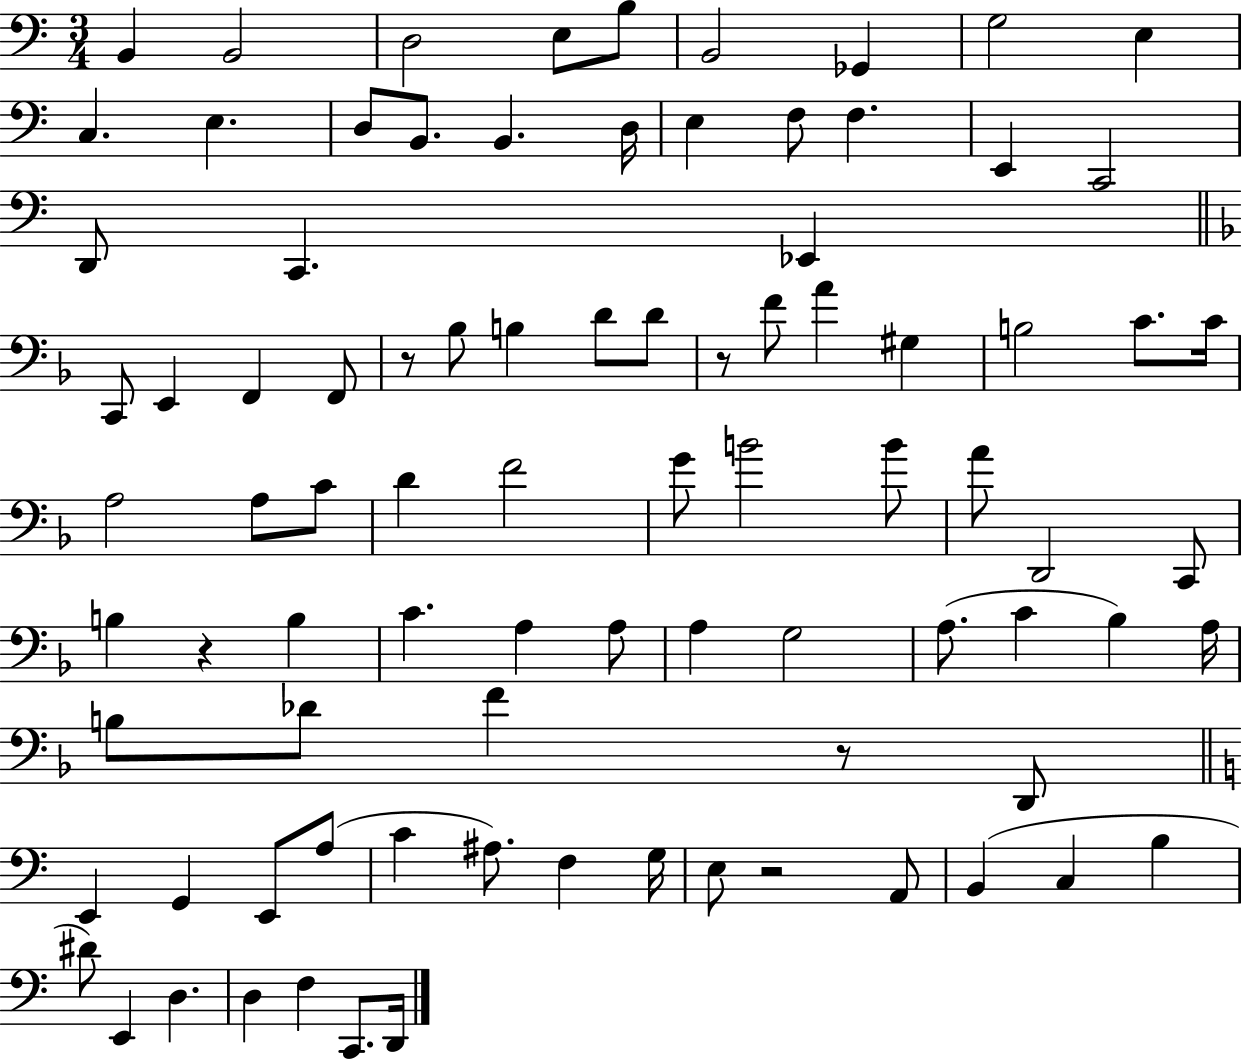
B2/q B2/h D3/h E3/e B3/e B2/h Gb2/q G3/h E3/q C3/q. E3/q. D3/e B2/e. B2/q. D3/s E3/q F3/e F3/q. E2/q C2/h D2/e C2/q. Eb2/q C2/e E2/q F2/q F2/e R/e Bb3/e B3/q D4/e D4/e R/e F4/e A4/q G#3/q B3/h C4/e. C4/s A3/h A3/e C4/e D4/q F4/h G4/e B4/h B4/e A4/e D2/h C2/e B3/q R/q B3/q C4/q. A3/q A3/e A3/q G3/h A3/e. C4/q Bb3/q A3/s B3/e Db4/e F4/q R/e D2/e E2/q G2/q E2/e A3/e C4/q A#3/e. F3/q G3/s E3/e R/h A2/e B2/q C3/q B3/q D#4/e E2/q D3/q. D3/q F3/q C2/e. D2/s